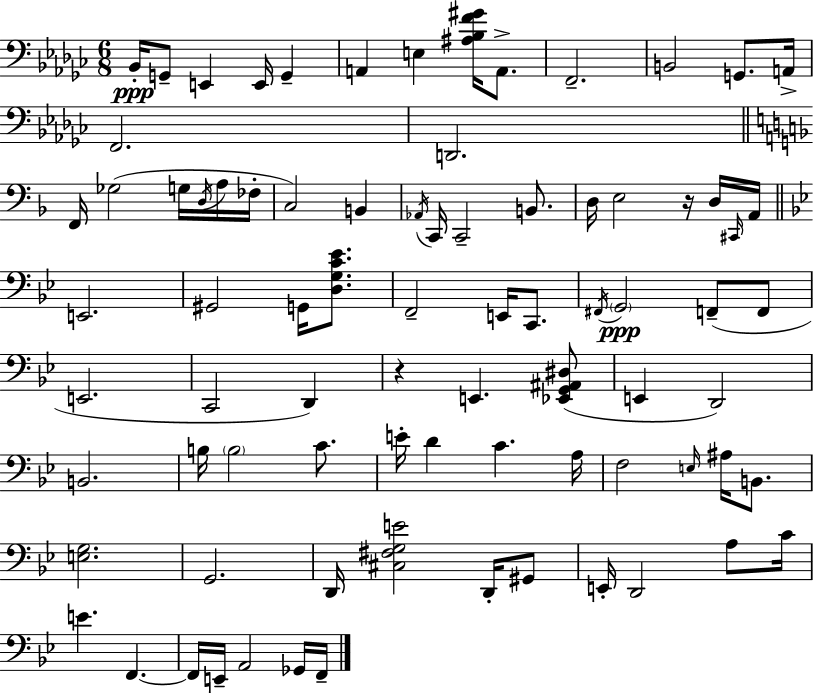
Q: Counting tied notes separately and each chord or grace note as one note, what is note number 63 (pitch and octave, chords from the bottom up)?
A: [E3,G3]